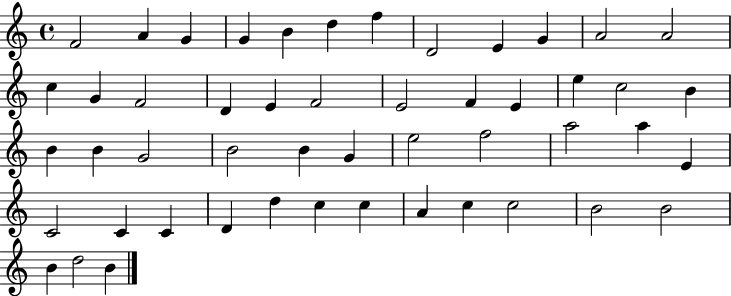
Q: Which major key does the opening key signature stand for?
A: C major